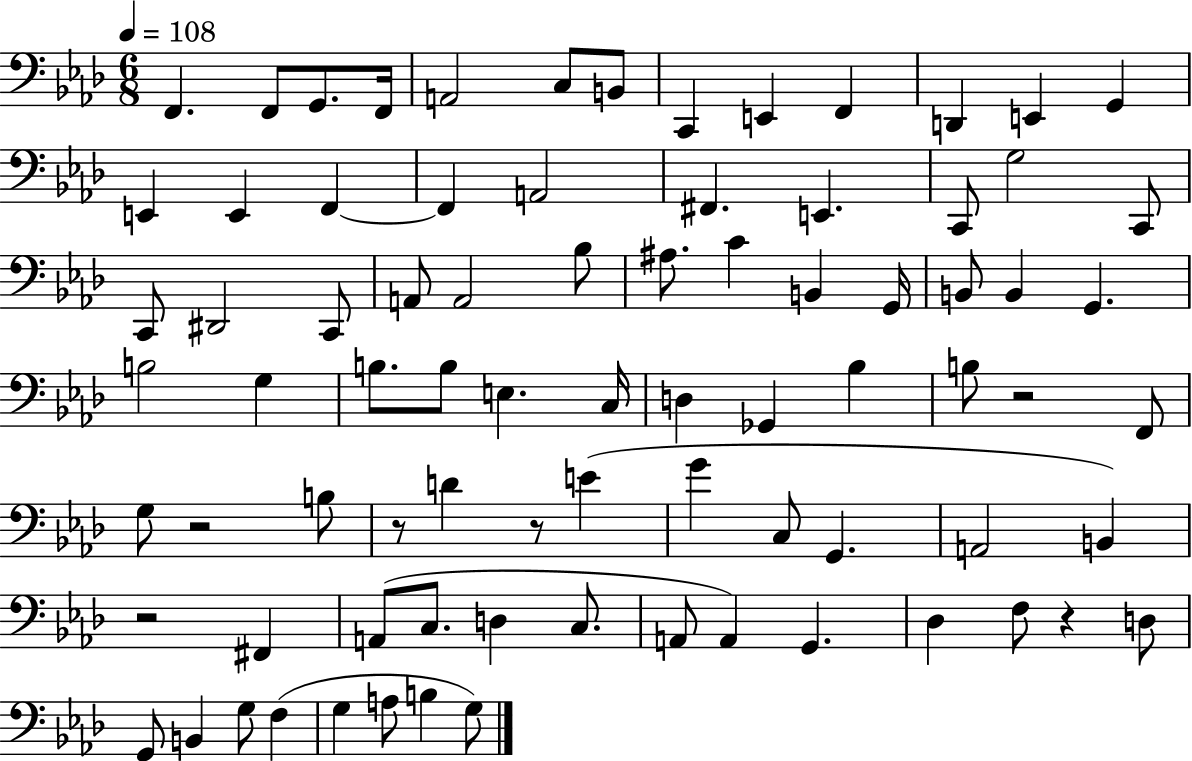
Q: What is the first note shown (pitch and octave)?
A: F2